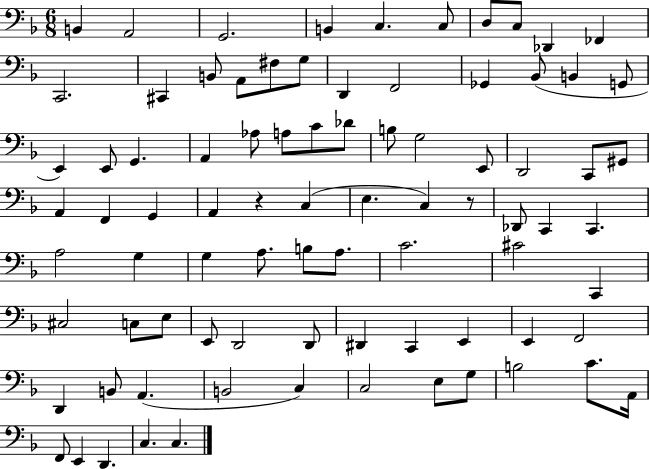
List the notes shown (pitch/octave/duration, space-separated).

B2/q A2/h G2/h. B2/q C3/q. C3/e D3/e C3/e Db2/q Fb2/q C2/h. C#2/q B2/e A2/e F#3/e G3/e D2/q F2/h Gb2/q Bb2/e B2/q G2/e E2/q E2/e G2/q. A2/q Ab3/e A3/e C4/e Db4/e B3/e G3/h E2/e D2/h C2/e G#2/e A2/q F2/q G2/q A2/q R/q C3/q E3/q. C3/q R/e Db2/e C2/q C2/q. A3/h G3/q G3/q A3/e. B3/e A3/e. C4/h. C#4/h C2/q C#3/h C3/e E3/e E2/e D2/h D2/e D#2/q C2/q E2/q E2/q F2/h D2/q B2/e A2/q. B2/h C3/q C3/h E3/e G3/e B3/h C4/e. A2/s F2/e E2/q D2/q. C3/q. C3/q.